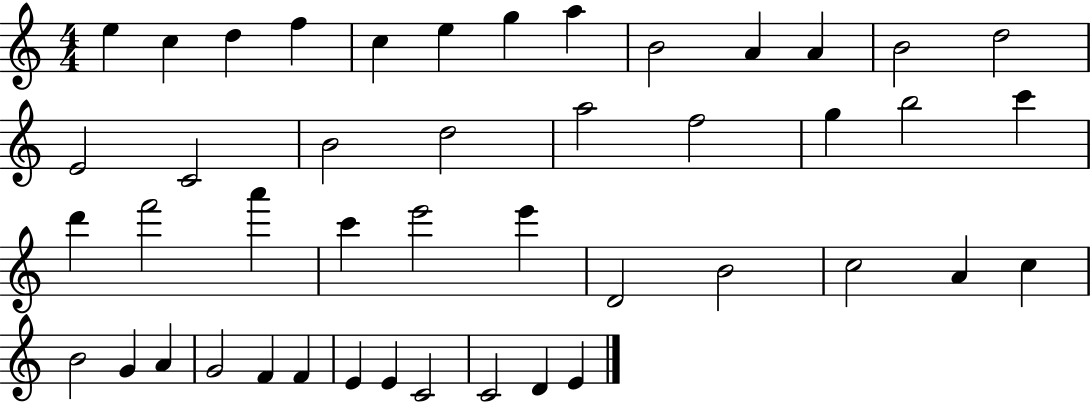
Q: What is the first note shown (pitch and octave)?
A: E5